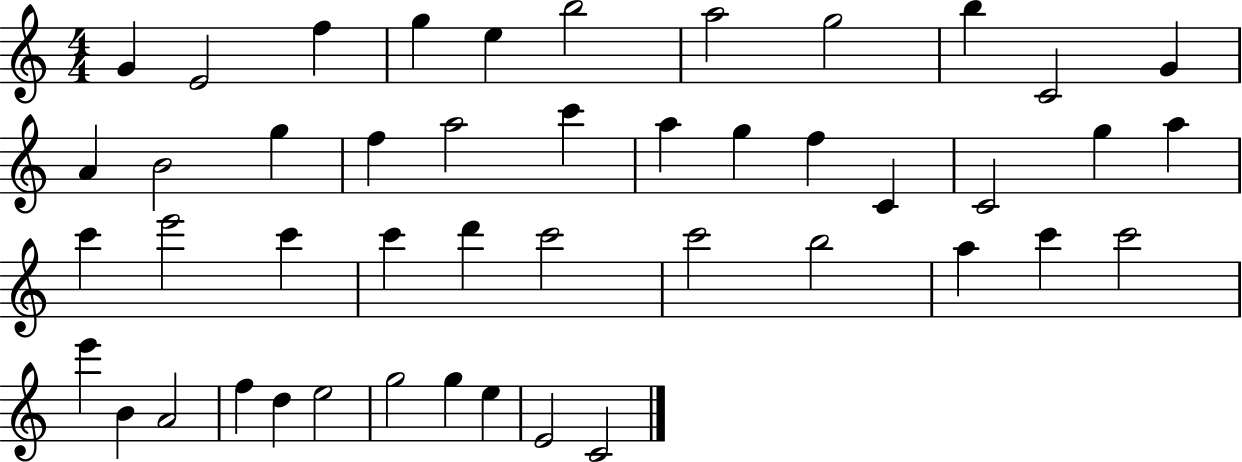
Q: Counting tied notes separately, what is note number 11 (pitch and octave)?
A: G4